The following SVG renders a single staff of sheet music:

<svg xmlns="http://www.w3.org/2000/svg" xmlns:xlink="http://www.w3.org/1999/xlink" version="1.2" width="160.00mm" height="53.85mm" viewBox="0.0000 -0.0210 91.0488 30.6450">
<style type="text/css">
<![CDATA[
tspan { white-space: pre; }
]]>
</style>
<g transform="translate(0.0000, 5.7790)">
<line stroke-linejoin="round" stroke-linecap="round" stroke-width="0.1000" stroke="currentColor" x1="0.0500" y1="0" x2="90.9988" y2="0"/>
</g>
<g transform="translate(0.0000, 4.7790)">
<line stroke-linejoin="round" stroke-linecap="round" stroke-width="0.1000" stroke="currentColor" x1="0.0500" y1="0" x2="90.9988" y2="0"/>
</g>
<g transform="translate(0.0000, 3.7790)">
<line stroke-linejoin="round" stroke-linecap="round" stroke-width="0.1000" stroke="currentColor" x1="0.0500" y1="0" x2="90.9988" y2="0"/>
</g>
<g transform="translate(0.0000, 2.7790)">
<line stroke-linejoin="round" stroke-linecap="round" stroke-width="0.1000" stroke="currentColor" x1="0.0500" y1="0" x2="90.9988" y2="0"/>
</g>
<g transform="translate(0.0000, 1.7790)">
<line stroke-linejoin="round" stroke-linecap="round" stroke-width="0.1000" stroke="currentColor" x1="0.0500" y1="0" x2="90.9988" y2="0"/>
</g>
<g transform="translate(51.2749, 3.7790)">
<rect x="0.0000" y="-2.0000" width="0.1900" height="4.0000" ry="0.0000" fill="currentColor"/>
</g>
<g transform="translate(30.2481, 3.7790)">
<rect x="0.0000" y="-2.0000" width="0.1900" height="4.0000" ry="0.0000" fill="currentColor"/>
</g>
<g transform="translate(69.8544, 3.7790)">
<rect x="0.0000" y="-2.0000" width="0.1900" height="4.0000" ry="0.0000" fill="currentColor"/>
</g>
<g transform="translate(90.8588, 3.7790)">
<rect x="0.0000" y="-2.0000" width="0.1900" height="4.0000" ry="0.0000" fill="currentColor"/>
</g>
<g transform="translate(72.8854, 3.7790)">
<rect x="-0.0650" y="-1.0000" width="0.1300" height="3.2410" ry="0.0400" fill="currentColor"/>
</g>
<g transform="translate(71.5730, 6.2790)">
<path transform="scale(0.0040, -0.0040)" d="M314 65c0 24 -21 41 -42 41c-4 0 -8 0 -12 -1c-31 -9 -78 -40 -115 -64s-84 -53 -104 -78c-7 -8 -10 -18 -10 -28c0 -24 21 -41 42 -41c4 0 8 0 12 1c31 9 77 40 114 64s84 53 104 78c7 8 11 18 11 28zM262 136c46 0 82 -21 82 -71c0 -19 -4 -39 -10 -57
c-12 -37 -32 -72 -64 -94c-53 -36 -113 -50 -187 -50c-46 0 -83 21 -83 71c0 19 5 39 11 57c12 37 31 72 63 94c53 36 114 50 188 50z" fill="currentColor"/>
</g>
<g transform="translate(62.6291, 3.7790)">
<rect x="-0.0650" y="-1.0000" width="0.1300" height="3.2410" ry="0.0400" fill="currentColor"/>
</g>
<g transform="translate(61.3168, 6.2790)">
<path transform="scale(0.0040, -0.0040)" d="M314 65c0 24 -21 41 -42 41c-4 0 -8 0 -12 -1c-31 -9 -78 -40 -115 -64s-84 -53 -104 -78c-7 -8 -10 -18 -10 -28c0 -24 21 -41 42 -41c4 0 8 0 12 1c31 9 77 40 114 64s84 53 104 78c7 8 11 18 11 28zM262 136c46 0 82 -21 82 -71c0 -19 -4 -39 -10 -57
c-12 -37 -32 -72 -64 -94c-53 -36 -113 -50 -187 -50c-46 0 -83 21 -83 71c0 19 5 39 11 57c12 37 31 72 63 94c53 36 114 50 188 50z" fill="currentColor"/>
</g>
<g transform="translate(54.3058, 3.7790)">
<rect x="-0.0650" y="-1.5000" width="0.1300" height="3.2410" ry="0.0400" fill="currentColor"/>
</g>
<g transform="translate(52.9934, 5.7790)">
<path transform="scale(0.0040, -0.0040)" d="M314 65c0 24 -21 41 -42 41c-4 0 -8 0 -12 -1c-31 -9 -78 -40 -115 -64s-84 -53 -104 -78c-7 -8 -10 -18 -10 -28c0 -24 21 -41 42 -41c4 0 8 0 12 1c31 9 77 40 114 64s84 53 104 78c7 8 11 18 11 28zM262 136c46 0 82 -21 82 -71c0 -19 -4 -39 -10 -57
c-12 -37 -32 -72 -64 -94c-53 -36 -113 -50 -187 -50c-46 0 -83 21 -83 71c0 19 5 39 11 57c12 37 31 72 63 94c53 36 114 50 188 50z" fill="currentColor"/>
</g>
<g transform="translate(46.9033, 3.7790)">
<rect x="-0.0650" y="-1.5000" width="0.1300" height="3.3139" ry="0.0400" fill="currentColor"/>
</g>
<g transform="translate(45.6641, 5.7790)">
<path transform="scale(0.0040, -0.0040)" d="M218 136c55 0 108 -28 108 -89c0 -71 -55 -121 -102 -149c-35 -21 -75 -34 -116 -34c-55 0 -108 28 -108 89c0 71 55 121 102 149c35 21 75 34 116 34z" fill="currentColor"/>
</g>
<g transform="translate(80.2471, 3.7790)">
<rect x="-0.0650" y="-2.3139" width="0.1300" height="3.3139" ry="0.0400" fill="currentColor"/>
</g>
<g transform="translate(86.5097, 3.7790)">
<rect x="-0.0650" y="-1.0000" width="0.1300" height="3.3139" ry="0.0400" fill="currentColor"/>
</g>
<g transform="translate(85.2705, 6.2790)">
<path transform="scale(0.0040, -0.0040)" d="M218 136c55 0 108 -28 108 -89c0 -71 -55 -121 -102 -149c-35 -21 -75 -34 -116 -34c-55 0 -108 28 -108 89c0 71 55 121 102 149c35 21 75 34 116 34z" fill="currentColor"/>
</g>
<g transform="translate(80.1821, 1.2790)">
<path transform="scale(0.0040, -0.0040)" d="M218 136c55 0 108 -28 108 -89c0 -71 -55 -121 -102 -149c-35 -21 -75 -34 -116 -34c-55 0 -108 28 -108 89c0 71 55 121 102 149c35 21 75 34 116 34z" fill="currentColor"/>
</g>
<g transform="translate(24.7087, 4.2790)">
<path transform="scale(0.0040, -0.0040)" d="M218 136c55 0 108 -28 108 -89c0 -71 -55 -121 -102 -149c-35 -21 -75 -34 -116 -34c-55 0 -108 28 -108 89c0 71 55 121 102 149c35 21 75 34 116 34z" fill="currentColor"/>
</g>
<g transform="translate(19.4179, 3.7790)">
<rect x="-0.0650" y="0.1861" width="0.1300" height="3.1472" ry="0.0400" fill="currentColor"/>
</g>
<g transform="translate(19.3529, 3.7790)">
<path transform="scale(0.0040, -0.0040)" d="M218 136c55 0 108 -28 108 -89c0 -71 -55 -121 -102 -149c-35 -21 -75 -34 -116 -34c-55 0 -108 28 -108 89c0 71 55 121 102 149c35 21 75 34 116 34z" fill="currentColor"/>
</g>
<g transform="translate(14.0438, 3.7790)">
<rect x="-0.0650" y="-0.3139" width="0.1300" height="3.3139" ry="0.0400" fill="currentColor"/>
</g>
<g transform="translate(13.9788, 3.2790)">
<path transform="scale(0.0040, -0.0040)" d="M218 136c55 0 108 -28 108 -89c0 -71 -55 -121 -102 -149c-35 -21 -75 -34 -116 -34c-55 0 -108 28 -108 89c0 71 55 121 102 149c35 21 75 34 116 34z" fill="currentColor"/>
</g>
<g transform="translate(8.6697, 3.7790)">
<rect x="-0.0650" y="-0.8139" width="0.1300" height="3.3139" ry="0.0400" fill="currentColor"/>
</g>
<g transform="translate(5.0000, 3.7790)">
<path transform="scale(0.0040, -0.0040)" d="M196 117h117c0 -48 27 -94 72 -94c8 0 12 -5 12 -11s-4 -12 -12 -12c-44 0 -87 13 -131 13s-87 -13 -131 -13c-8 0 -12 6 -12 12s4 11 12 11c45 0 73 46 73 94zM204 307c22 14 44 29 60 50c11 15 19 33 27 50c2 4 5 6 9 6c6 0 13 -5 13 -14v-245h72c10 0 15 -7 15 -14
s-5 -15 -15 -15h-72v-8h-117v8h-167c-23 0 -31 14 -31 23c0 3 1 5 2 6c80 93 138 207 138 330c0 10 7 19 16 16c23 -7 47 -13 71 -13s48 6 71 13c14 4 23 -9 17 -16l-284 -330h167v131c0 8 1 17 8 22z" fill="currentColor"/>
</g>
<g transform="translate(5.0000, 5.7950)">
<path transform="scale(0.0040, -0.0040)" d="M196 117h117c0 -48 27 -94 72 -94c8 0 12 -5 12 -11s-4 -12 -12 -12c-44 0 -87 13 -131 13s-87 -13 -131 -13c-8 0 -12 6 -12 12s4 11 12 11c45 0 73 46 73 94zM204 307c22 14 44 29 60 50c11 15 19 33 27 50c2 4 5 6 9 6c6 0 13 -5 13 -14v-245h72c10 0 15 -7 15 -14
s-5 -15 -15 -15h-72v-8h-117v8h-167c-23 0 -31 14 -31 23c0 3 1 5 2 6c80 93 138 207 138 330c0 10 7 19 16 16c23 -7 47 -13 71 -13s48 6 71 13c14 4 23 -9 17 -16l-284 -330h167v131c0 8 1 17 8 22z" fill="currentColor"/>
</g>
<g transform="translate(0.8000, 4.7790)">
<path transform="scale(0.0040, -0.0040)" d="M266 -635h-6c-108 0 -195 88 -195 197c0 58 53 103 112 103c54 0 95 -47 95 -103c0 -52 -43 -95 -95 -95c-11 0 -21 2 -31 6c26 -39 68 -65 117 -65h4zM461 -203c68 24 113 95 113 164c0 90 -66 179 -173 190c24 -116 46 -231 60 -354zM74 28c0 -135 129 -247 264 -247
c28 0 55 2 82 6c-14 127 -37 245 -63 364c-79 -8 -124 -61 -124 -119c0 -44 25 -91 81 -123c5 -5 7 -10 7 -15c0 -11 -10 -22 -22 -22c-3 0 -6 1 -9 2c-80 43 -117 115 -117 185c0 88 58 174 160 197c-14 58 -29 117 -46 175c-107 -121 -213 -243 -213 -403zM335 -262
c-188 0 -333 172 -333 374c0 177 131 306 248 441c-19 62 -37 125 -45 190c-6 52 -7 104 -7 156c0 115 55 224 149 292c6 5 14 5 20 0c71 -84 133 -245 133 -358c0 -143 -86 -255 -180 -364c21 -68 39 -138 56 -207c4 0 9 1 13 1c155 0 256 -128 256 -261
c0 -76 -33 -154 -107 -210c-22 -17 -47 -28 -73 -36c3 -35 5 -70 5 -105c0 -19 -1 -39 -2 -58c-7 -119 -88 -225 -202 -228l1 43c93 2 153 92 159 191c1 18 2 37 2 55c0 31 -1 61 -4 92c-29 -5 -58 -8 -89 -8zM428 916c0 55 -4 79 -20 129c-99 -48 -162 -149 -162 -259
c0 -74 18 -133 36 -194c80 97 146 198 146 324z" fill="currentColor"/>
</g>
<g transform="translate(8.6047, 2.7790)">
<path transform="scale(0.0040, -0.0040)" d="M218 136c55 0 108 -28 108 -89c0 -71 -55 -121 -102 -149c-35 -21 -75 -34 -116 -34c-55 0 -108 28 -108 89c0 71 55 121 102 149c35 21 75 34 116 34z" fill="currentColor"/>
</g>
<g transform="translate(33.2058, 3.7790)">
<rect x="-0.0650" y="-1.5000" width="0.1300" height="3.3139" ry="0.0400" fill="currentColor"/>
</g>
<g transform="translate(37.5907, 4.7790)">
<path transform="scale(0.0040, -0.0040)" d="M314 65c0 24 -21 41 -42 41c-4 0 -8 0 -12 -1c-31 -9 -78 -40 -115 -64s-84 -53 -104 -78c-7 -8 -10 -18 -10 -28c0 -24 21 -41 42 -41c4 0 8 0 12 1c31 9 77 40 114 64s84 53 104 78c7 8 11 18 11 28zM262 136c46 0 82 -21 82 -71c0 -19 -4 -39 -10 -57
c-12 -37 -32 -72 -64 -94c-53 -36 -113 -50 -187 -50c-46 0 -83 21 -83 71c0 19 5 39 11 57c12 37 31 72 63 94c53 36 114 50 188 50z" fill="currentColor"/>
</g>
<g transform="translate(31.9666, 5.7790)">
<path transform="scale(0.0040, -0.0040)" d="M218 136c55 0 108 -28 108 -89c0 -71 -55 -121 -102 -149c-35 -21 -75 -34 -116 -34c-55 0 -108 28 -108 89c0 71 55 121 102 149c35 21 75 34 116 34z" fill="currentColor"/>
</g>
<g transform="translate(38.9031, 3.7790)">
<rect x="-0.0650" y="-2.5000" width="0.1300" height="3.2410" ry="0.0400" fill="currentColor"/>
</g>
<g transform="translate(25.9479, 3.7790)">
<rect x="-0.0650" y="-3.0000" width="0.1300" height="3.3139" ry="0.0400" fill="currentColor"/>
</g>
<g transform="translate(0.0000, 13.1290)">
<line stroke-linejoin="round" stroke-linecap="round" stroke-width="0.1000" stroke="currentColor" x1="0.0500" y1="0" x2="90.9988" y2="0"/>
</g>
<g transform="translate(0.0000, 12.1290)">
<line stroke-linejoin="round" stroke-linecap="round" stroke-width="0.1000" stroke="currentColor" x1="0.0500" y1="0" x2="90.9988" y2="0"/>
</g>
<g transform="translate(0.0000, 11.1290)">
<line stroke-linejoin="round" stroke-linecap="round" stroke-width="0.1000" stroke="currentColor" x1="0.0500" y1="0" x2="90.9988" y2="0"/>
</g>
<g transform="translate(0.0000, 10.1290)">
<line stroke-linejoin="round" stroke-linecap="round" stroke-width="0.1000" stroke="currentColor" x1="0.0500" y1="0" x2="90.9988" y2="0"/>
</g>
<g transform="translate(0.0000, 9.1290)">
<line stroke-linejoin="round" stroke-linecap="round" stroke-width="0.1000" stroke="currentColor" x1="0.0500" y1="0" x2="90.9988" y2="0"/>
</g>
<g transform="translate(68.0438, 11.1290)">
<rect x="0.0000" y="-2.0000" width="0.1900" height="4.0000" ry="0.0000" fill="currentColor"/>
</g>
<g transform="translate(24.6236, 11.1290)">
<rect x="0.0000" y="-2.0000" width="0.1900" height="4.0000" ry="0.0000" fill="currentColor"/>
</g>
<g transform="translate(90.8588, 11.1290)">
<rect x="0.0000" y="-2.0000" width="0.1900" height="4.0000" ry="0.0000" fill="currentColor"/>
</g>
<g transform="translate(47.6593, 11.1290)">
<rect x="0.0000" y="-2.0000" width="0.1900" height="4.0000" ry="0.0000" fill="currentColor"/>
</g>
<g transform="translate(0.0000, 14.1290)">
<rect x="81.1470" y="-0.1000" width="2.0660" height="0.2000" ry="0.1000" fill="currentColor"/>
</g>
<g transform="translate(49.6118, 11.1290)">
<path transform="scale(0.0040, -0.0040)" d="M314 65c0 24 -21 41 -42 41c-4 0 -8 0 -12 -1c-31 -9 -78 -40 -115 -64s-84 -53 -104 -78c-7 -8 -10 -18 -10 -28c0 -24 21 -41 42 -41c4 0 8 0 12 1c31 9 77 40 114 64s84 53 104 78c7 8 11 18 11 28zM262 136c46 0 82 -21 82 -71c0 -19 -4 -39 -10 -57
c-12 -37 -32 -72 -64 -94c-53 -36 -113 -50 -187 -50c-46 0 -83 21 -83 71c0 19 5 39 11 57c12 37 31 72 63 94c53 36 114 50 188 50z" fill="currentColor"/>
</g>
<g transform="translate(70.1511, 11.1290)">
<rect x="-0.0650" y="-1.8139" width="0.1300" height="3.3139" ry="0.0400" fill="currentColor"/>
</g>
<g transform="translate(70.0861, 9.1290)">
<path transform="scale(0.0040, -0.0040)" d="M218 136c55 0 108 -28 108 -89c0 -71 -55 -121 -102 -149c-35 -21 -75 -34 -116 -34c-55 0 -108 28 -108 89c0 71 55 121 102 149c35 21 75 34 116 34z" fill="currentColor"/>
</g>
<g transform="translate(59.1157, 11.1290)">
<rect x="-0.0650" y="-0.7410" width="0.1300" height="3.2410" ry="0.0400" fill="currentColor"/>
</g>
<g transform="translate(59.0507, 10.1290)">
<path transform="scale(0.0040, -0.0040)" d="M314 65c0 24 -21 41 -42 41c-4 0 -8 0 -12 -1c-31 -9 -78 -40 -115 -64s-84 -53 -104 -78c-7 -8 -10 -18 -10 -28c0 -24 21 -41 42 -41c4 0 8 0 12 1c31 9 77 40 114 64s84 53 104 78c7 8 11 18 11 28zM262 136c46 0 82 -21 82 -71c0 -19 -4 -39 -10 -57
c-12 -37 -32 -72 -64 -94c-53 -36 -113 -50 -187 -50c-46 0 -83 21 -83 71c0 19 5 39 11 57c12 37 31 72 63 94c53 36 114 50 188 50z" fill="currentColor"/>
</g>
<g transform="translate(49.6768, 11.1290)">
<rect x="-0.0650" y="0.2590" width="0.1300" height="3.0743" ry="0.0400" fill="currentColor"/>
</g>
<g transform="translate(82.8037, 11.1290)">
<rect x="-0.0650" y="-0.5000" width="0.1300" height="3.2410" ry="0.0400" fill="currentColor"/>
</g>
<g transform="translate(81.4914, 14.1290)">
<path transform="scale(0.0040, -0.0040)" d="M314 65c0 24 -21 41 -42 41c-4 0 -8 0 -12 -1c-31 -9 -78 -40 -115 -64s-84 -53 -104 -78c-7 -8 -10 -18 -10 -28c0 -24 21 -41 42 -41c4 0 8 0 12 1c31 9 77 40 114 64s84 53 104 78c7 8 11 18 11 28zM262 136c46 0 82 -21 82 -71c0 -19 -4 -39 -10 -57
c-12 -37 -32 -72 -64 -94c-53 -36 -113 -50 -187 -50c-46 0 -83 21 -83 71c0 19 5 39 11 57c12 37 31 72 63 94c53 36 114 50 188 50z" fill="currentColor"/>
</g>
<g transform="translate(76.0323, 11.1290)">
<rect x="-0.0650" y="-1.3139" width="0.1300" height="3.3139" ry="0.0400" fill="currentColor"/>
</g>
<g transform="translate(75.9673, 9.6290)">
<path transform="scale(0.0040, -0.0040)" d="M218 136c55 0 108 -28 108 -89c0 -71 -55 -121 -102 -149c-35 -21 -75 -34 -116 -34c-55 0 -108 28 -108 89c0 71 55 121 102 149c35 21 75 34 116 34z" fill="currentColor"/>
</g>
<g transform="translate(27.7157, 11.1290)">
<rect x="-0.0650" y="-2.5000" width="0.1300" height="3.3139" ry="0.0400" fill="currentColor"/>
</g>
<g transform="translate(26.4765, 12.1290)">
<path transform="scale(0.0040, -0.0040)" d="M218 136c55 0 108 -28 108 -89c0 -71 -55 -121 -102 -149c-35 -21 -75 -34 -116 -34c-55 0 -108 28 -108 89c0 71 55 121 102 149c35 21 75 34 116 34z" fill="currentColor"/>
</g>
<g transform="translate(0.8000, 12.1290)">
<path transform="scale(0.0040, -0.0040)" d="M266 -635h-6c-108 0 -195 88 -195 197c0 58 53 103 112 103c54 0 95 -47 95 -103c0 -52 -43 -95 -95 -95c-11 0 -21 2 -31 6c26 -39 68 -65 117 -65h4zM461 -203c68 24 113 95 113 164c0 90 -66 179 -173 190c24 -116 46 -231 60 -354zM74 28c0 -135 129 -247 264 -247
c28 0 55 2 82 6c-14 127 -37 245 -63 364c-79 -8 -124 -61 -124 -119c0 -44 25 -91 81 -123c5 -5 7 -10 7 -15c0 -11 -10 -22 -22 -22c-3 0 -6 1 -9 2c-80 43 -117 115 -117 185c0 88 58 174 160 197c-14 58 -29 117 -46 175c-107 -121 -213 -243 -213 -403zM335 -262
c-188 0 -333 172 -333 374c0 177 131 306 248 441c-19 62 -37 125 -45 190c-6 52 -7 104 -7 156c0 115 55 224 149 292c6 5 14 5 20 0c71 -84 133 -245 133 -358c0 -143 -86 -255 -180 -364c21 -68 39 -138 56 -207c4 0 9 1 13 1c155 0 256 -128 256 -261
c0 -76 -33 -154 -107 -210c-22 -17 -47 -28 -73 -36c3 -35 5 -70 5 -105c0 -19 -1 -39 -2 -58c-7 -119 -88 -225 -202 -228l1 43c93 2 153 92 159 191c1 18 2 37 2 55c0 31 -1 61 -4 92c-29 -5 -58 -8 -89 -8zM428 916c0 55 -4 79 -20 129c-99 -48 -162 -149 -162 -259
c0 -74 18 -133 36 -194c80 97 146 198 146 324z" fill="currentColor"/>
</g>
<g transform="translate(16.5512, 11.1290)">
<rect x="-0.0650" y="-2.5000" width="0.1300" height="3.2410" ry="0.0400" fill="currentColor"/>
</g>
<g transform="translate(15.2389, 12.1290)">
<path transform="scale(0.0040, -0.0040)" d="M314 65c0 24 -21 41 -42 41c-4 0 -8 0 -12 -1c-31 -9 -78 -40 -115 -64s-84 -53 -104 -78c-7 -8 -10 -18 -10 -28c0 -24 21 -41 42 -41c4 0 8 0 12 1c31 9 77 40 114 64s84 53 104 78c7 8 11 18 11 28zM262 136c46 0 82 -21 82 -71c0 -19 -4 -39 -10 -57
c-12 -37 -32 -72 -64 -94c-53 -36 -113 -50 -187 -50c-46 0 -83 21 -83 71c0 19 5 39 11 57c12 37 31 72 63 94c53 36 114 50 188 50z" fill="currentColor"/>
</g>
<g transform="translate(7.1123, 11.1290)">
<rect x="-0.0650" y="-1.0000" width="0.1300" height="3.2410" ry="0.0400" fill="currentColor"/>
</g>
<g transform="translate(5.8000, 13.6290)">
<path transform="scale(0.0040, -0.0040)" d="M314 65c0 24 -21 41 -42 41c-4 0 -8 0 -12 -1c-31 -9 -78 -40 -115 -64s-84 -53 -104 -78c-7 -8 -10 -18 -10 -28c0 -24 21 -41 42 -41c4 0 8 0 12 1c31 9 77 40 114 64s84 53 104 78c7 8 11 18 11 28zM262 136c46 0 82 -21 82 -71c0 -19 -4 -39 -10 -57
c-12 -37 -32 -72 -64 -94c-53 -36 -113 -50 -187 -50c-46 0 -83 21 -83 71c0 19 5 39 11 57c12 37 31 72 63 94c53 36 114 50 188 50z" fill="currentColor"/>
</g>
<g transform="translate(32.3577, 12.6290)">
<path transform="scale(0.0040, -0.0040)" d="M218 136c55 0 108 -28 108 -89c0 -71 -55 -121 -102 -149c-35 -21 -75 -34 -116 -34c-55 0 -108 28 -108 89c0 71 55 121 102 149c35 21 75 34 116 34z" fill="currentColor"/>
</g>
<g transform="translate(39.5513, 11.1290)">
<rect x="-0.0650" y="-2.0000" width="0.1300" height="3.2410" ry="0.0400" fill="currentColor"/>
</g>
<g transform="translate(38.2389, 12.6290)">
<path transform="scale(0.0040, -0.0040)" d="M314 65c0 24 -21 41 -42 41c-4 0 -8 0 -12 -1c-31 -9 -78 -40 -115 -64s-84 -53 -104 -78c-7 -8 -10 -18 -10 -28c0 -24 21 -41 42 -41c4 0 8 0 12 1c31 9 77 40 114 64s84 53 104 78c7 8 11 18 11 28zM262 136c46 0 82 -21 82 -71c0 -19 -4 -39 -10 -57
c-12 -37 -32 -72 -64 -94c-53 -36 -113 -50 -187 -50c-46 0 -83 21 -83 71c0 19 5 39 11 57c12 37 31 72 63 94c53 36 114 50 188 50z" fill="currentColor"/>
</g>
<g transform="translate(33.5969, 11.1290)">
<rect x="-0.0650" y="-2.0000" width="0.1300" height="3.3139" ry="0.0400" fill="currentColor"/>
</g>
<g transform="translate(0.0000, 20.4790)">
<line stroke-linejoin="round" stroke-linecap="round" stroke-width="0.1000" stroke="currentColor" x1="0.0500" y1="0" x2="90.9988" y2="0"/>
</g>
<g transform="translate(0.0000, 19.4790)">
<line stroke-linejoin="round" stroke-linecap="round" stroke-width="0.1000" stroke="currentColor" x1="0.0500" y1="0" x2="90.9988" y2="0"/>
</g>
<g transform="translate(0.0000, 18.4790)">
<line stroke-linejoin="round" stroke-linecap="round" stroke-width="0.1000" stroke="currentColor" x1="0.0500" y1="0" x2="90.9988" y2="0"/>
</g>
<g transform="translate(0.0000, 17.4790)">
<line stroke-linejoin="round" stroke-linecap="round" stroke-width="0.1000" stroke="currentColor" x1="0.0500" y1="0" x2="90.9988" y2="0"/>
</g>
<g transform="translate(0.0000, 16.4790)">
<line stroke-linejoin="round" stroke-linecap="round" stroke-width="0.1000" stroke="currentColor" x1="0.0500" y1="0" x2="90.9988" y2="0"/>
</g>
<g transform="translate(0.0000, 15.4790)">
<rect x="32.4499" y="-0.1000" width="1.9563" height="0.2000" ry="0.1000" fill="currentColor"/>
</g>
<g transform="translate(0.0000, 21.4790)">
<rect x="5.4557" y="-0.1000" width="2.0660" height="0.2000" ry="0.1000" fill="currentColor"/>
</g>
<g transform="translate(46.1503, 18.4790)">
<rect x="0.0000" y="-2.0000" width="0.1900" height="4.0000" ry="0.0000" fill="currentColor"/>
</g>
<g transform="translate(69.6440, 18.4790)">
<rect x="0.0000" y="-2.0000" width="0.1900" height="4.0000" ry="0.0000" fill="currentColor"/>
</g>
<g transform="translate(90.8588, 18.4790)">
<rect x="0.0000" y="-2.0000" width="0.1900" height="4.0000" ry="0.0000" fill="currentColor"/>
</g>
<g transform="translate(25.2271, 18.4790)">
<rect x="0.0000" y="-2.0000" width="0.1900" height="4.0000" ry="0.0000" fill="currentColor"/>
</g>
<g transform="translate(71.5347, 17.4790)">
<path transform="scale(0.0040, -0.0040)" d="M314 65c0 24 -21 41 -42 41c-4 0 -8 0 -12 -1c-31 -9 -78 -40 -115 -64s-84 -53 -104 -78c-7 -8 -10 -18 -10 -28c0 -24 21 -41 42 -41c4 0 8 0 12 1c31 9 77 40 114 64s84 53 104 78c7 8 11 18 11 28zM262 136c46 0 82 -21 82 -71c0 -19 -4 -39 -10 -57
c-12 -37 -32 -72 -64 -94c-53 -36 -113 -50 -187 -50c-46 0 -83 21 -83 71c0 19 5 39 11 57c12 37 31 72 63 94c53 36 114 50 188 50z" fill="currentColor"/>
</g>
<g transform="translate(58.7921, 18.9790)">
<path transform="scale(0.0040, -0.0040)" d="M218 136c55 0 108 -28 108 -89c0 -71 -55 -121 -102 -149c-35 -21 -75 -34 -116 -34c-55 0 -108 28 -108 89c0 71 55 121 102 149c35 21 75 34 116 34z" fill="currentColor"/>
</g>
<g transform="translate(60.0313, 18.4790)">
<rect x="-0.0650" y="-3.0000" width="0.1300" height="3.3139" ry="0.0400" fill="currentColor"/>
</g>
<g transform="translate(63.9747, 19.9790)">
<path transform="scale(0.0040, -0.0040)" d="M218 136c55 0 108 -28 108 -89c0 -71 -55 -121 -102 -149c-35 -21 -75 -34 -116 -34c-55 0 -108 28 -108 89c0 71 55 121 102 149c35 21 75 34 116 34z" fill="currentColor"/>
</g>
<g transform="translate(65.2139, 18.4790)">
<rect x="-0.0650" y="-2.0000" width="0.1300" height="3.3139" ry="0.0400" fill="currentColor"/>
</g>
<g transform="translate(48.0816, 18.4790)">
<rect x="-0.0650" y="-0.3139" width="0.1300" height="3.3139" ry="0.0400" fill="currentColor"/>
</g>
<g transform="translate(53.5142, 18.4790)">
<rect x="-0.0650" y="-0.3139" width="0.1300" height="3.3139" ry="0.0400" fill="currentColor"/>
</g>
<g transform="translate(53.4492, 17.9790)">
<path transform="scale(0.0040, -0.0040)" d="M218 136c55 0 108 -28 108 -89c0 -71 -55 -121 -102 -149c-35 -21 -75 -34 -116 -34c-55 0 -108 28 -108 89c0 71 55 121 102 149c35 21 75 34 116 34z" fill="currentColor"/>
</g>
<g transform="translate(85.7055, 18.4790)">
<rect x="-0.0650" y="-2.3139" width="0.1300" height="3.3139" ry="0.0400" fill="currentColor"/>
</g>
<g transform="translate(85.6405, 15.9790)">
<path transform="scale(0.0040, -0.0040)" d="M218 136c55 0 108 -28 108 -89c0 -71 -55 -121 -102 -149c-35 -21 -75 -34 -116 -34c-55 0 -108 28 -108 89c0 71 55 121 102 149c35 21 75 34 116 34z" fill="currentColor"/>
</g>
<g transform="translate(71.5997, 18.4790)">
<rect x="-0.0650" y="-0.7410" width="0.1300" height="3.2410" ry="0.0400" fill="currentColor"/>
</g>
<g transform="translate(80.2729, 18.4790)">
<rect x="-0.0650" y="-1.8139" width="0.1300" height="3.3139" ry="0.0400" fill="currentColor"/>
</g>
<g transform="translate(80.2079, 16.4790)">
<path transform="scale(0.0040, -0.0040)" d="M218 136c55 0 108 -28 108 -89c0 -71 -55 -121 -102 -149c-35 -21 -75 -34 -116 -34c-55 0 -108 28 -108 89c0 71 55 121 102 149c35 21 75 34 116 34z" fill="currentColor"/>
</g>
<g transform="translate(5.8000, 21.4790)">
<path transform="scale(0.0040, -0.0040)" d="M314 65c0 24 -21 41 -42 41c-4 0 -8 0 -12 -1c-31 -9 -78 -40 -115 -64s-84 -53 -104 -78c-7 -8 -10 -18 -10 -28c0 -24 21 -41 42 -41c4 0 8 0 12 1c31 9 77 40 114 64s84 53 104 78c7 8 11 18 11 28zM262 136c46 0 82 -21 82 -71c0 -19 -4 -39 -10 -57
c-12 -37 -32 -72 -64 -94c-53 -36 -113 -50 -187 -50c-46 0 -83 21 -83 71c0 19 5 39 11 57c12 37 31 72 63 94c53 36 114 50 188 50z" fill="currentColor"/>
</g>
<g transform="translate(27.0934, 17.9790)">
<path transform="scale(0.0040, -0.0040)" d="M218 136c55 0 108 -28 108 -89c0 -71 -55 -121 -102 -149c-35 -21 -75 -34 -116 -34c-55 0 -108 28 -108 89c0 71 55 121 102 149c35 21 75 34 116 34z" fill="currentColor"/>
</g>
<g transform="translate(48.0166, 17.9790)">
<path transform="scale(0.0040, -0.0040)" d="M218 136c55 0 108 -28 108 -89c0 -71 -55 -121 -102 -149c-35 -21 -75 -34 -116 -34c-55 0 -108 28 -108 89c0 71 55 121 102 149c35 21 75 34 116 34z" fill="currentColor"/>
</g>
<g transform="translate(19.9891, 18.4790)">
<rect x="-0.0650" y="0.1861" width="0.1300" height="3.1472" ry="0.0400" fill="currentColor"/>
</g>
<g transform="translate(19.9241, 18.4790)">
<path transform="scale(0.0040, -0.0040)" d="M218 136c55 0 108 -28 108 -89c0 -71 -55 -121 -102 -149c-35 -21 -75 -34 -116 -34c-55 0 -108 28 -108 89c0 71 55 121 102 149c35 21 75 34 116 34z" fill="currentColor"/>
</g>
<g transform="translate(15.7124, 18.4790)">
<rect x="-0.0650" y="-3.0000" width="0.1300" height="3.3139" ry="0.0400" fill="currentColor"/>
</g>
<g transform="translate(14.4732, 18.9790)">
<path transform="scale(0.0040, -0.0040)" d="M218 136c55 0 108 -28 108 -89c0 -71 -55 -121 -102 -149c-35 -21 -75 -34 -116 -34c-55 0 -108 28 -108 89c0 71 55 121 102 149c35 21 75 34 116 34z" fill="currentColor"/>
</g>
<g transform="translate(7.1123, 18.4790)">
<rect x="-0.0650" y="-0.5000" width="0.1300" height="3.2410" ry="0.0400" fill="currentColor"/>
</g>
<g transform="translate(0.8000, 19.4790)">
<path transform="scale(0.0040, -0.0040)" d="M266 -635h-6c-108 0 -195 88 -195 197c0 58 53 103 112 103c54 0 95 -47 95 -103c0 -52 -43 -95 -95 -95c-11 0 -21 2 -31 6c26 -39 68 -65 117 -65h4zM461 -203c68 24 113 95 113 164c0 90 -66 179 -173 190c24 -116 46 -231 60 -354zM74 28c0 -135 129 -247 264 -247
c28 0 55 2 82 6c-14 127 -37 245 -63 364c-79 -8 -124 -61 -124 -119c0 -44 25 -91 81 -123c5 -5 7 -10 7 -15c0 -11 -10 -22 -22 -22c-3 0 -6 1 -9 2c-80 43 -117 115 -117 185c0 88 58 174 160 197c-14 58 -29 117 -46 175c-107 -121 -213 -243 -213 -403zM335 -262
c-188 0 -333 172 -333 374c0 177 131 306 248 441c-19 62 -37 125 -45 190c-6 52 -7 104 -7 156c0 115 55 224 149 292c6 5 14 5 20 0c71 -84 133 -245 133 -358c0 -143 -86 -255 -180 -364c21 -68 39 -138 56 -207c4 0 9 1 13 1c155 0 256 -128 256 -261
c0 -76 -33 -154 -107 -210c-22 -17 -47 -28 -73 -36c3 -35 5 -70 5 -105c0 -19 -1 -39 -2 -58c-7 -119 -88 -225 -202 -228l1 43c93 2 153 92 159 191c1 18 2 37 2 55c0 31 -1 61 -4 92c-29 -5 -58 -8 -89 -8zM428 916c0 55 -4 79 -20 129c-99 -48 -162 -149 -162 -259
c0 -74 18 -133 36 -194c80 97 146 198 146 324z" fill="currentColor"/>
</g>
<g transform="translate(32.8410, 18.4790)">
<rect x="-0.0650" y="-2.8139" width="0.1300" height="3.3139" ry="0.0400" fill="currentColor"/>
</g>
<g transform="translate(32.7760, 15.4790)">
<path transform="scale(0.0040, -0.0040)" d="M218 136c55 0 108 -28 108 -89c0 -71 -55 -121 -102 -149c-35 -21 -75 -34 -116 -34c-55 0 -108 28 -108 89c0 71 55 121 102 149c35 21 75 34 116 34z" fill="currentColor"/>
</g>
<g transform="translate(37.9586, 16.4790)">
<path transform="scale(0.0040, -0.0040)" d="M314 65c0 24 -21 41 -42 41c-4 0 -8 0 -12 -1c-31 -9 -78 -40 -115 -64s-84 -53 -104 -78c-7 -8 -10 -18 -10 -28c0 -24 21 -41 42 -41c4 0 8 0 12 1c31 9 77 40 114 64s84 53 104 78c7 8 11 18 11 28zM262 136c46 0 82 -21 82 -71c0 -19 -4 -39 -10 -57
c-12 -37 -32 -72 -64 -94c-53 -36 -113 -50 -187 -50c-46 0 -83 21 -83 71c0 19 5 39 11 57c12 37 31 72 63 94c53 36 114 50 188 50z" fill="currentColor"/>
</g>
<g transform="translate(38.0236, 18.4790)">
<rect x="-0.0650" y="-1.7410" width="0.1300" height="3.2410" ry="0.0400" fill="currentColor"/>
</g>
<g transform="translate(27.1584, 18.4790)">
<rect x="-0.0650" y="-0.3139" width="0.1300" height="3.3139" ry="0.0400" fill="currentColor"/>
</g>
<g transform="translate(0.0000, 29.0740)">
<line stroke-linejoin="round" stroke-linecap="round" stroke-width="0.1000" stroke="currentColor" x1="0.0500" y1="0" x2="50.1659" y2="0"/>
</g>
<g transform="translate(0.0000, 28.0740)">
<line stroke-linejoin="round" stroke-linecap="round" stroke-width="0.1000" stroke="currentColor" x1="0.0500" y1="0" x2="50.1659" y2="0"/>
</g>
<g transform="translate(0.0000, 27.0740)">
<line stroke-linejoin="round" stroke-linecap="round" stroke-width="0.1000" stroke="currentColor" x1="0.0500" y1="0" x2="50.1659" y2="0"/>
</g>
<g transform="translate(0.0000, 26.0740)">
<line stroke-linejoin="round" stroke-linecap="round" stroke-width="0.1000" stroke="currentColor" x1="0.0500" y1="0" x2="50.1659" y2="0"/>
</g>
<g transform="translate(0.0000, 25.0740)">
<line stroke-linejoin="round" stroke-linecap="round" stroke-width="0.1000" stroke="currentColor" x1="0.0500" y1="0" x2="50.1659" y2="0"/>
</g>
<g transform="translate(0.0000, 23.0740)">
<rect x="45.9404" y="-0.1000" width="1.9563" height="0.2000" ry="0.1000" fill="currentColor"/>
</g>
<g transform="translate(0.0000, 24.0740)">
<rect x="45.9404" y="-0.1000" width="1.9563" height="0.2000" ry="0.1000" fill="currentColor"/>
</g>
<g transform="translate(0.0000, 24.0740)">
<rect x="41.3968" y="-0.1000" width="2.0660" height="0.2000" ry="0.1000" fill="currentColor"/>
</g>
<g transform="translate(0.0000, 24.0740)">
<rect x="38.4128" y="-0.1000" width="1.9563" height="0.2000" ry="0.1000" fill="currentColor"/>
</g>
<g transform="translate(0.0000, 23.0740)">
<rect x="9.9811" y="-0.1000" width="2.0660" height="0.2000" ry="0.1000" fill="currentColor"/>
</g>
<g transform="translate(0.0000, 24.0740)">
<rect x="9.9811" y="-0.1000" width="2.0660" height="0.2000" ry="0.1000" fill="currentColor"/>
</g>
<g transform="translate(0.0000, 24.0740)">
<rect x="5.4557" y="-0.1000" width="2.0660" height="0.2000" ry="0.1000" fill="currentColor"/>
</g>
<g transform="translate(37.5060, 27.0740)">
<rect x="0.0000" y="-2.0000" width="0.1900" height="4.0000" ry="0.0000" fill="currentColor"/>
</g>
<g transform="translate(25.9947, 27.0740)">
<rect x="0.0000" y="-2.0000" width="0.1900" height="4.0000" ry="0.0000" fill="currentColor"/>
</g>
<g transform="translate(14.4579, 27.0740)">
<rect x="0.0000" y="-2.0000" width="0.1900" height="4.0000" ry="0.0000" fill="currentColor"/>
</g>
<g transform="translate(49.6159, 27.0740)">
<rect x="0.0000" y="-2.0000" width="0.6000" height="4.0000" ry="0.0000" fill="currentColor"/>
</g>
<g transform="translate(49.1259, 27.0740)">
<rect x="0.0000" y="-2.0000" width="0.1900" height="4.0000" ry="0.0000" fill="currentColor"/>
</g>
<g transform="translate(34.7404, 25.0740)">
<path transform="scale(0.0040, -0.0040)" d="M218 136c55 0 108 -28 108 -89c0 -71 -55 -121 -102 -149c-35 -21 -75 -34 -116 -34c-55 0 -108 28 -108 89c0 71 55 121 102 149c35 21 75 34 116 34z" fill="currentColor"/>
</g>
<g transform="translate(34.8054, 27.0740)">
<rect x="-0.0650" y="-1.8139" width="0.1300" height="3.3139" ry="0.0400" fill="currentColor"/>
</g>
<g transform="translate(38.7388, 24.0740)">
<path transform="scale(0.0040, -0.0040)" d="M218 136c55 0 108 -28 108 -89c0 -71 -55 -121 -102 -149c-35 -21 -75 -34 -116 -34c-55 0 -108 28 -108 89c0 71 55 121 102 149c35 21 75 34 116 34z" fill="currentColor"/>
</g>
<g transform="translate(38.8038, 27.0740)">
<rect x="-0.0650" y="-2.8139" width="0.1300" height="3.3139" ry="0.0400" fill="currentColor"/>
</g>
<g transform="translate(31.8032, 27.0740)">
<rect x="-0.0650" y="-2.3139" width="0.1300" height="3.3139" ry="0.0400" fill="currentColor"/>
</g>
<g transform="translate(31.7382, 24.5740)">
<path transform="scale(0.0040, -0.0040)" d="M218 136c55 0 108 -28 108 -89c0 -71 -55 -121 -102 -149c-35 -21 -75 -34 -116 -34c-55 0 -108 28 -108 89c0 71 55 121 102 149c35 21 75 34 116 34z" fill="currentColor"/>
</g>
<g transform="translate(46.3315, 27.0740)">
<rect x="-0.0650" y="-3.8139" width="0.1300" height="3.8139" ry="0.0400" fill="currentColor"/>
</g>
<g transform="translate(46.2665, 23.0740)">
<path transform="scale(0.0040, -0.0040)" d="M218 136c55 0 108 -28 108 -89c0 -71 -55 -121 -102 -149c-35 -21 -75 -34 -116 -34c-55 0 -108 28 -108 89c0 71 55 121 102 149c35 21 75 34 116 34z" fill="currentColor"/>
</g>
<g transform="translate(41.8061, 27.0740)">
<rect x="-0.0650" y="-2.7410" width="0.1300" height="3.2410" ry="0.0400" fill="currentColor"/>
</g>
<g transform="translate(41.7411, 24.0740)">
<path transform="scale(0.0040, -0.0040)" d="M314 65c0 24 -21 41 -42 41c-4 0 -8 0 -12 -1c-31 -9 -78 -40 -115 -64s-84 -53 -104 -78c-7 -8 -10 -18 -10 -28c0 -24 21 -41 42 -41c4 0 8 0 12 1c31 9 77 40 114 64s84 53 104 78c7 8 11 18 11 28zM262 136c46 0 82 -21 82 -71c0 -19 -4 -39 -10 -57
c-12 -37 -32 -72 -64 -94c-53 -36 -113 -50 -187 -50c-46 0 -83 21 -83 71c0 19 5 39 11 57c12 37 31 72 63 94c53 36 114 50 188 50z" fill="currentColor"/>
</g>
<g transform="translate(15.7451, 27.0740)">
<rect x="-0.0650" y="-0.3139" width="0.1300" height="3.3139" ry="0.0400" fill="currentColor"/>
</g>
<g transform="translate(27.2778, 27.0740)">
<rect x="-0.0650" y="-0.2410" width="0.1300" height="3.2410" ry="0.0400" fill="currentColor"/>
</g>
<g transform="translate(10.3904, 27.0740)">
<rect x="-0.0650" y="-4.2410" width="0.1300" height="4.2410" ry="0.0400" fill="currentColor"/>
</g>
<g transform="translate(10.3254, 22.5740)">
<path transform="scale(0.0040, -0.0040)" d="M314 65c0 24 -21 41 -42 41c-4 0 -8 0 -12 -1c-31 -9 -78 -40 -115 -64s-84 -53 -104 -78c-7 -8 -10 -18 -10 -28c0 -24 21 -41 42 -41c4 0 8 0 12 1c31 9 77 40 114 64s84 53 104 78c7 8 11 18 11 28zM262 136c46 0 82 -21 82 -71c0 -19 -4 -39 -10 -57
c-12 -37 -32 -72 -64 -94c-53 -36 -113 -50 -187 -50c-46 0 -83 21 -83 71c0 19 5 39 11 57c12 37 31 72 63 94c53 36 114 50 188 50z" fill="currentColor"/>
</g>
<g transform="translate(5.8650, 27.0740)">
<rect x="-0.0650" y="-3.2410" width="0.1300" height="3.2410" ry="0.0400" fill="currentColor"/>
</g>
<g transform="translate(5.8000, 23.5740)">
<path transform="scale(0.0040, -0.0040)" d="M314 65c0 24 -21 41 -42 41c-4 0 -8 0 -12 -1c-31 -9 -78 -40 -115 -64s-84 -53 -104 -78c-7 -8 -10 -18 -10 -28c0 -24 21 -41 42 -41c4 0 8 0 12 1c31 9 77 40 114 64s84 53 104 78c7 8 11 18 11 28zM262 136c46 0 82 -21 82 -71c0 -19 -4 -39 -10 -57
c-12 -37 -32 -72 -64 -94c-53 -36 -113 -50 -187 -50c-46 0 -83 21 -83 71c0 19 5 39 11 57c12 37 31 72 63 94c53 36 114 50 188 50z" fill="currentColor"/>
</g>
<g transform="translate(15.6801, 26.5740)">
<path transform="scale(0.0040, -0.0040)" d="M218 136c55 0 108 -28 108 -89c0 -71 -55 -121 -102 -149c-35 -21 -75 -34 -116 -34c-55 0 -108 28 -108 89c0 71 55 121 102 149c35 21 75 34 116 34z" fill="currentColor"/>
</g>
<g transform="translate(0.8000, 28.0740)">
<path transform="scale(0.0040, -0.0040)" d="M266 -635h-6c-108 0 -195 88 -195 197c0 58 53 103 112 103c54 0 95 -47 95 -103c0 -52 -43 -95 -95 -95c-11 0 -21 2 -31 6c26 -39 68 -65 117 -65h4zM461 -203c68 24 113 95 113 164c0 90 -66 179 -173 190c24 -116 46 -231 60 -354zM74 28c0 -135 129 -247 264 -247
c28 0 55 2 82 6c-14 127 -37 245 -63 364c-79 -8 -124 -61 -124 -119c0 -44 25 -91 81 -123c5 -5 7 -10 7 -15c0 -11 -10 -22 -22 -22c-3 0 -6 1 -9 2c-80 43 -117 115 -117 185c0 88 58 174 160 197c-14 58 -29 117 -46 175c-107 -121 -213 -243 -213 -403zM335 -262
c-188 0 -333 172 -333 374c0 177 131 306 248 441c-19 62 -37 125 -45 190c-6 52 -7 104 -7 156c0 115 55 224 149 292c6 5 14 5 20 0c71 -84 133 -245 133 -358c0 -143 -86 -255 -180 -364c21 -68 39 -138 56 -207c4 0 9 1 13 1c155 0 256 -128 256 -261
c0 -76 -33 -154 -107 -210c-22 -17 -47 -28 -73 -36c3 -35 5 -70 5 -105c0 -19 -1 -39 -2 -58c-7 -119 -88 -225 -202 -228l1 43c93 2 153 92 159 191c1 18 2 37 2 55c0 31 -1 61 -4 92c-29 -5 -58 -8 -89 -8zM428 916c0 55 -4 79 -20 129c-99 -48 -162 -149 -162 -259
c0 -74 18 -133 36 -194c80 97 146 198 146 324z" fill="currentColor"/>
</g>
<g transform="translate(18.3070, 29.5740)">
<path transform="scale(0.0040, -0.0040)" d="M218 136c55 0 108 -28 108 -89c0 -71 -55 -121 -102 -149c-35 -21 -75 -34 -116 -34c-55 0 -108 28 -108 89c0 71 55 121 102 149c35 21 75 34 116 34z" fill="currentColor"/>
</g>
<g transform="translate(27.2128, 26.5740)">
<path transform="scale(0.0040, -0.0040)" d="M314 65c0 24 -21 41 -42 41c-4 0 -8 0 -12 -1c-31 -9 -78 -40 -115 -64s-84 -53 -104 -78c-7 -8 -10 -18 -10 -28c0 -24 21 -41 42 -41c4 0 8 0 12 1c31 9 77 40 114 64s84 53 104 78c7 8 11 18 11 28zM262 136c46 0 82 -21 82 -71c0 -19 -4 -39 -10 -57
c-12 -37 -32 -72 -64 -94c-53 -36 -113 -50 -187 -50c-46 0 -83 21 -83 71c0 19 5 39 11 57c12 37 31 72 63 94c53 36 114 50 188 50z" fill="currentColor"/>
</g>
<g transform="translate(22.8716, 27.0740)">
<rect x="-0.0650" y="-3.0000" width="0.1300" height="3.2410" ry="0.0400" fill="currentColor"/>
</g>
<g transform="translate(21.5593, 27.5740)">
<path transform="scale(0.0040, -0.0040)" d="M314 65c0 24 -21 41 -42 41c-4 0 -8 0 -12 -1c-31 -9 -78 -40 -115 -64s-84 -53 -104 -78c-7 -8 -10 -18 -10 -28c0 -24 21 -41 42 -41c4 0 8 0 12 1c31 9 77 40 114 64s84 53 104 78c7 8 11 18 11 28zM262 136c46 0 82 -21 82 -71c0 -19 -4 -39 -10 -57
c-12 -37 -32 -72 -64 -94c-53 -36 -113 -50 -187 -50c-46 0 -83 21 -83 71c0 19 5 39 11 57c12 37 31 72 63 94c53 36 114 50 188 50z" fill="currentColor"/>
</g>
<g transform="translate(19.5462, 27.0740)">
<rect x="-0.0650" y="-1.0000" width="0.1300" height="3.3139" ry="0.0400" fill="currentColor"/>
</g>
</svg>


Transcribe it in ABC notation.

X:1
T:
M:4/4
L:1/8
K:C
d2 c2 B2 A2 | E2 G4 E2 | E4 D4 | D4 g2 D2 |
D4 G4 | G2 F2 F4 | B4 d4 | f2 e2 C4 |
C4 A2 B2 | c2 a2 f4 | c2 c2 A2 F2 | d4 f2 g2 |
b4 d'4 | c2 D2 A4 | c4 g2 f2 | a2 a4 c'2 |]